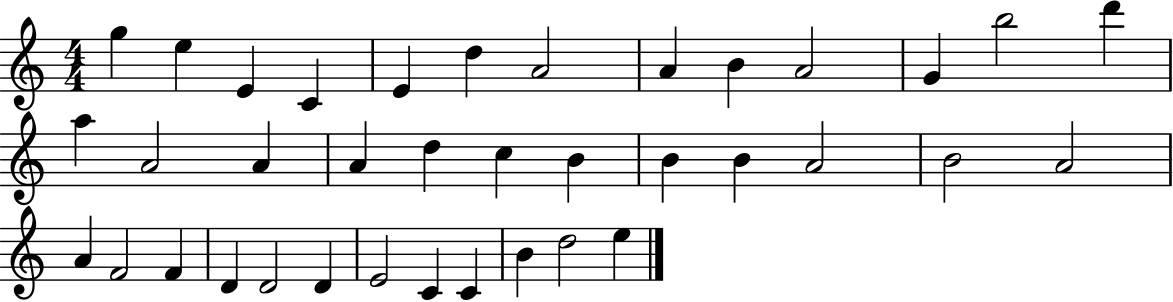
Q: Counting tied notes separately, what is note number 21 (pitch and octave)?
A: B4